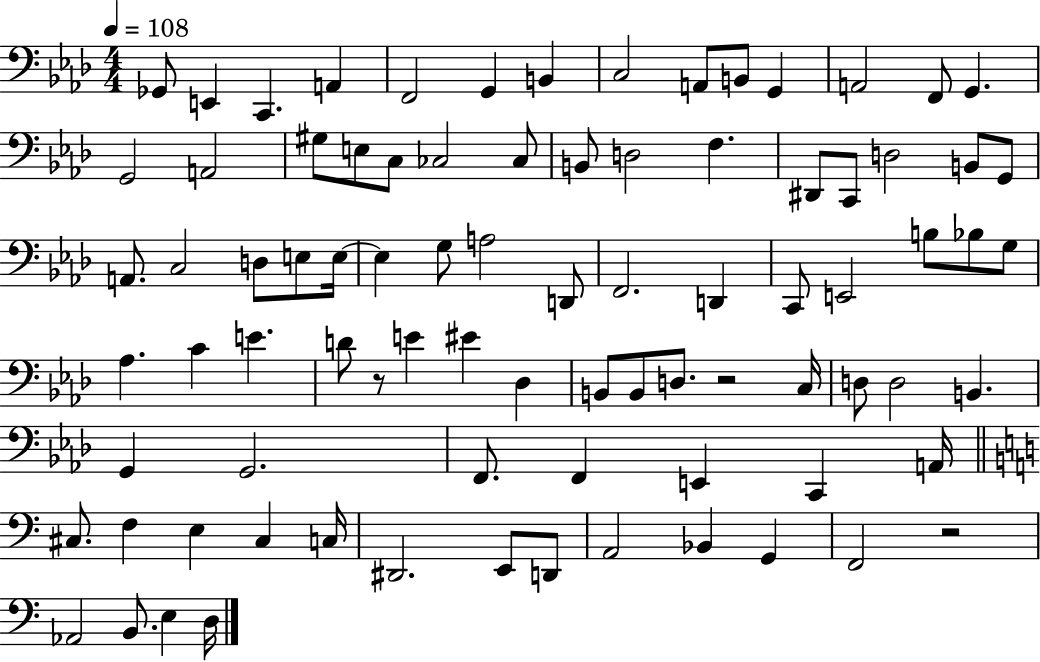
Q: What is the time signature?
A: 4/4